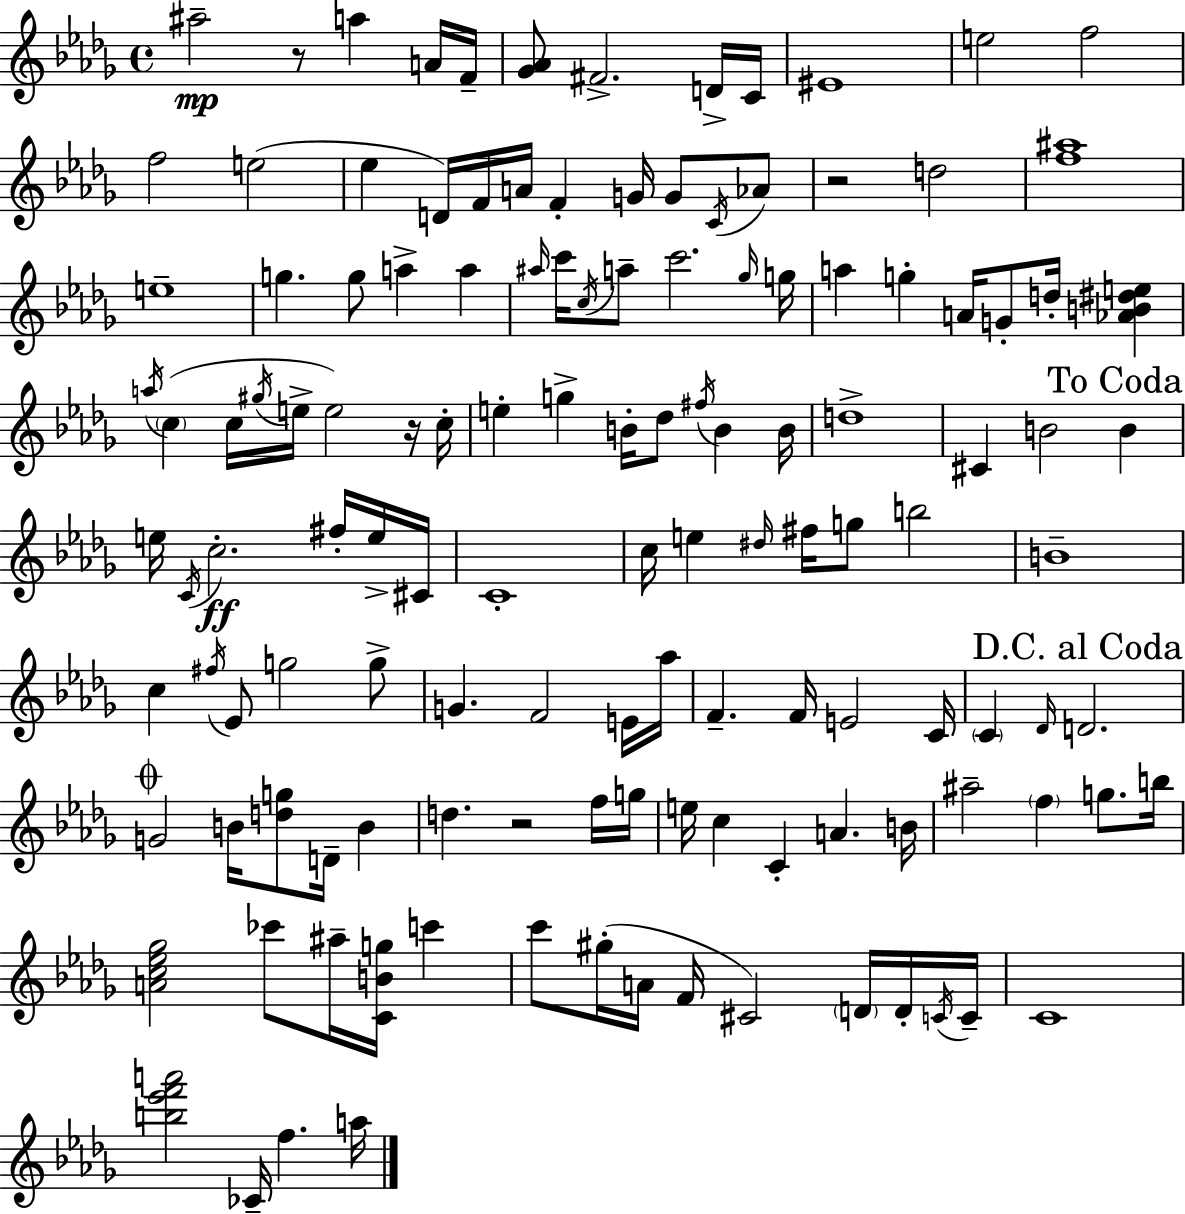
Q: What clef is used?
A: treble